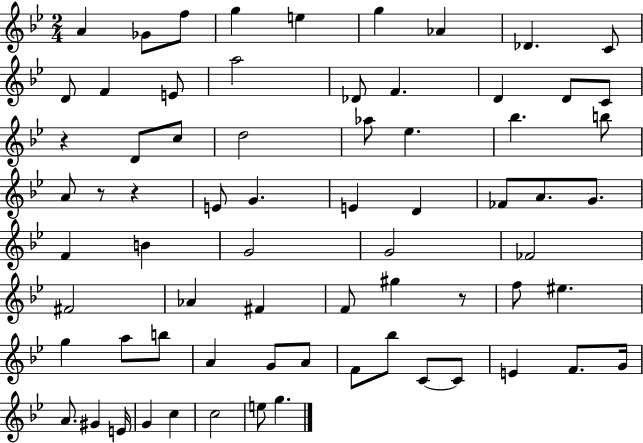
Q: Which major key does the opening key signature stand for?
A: Bb major